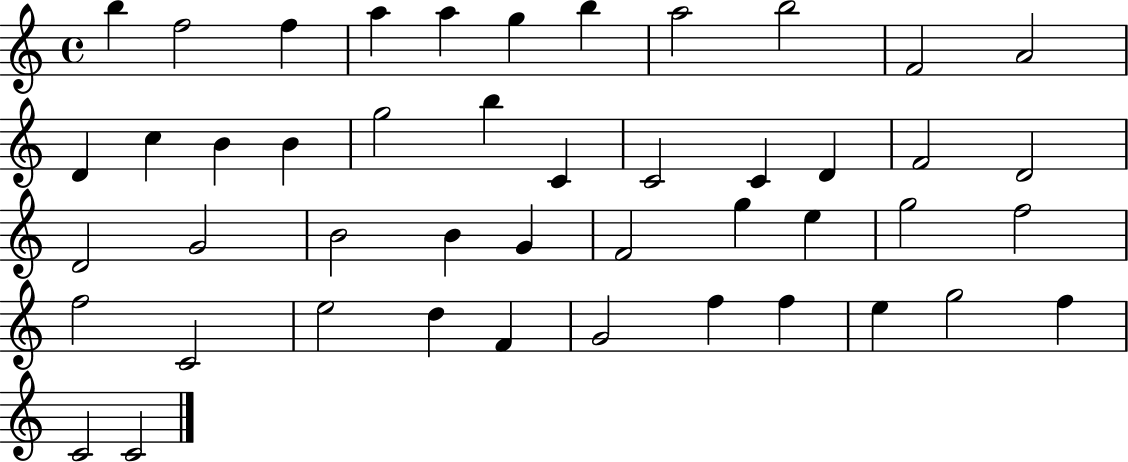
B5/q F5/h F5/q A5/q A5/q G5/q B5/q A5/h B5/h F4/h A4/h D4/q C5/q B4/q B4/q G5/h B5/q C4/q C4/h C4/q D4/q F4/h D4/h D4/h G4/h B4/h B4/q G4/q F4/h G5/q E5/q G5/h F5/h F5/h C4/h E5/h D5/q F4/q G4/h F5/q F5/q E5/q G5/h F5/q C4/h C4/h